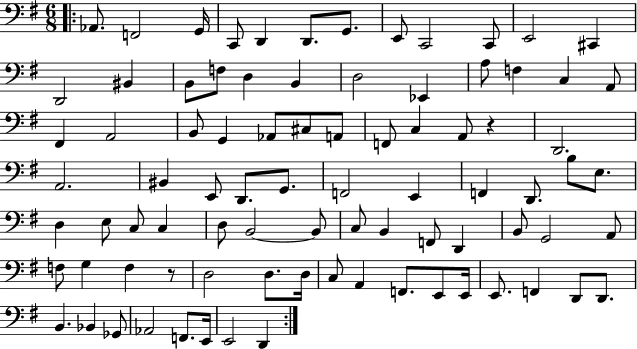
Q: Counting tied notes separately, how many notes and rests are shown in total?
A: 85